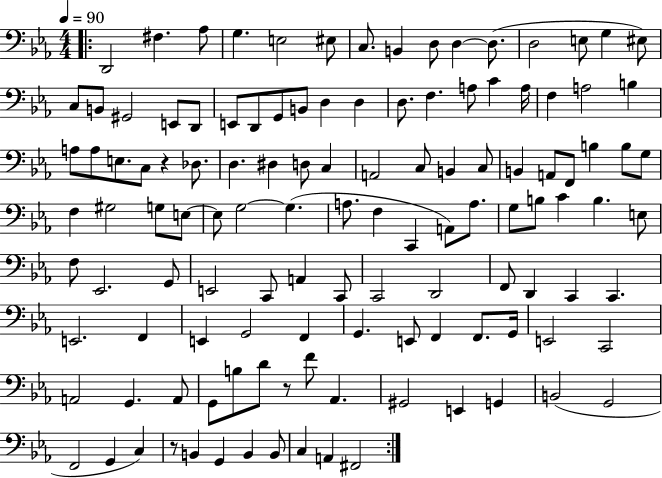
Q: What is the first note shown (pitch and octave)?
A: D2